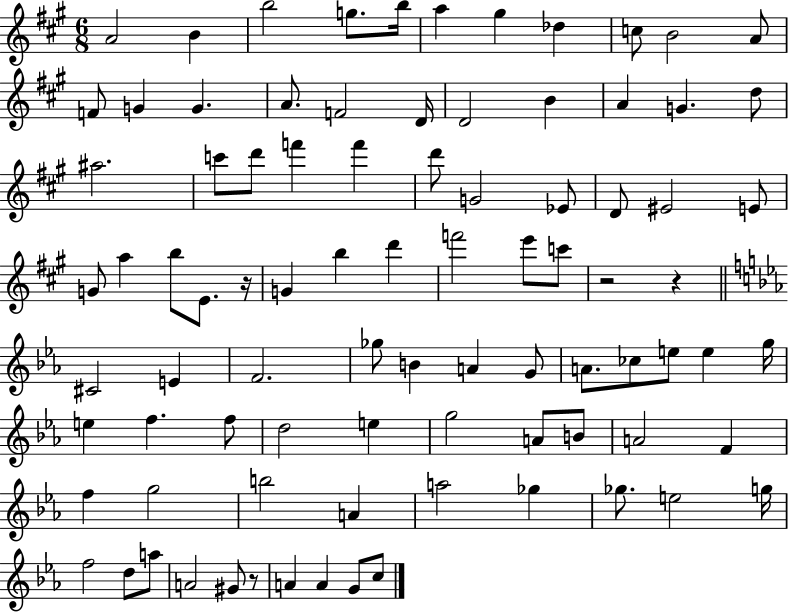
X:1
T:
M:6/8
L:1/8
K:A
A4 B2 | b4 =g3/2 b/2 | a2 g2 _d2 | =c B4 A |
=F =G2 =G3 | A3/2 =F4 D/2 | D4 B2 | A2 =G3 d |
^a6 | =c' d' =f'2 =f'2 | d' =G4 _E | D ^E4 =E |
=G a2 b E3/2 z/2 | =G2 b2 d'2 | =f'4 e' =c' | z4 z2 ||
K:Eb
^C4 =E2 | F6 | _g =B2 =A2 =G | =A3/2 _c =e =e2 g/2 |
=e2 f3 f | d4 =e2 | g4 =A =B | =A4 F2 |
f2 g4 | =b4 =A2 | =a4 _g2 | _g3/2 =e4 =g/2 |
f4 d =a | =A4 ^G z | =A2 =A2 G c |]